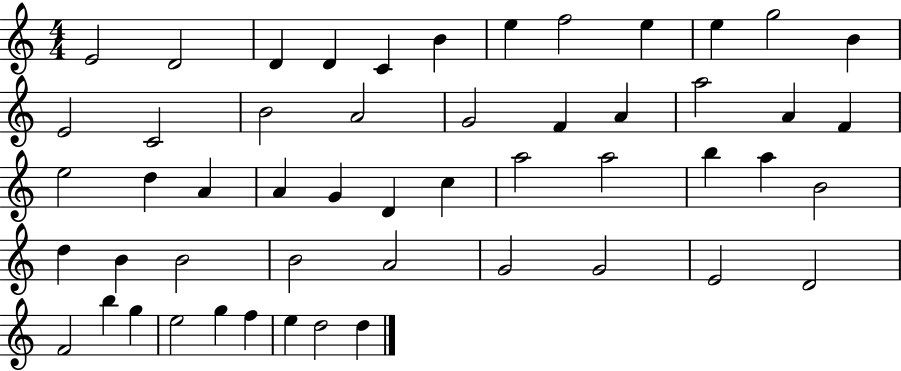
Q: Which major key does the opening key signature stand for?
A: C major